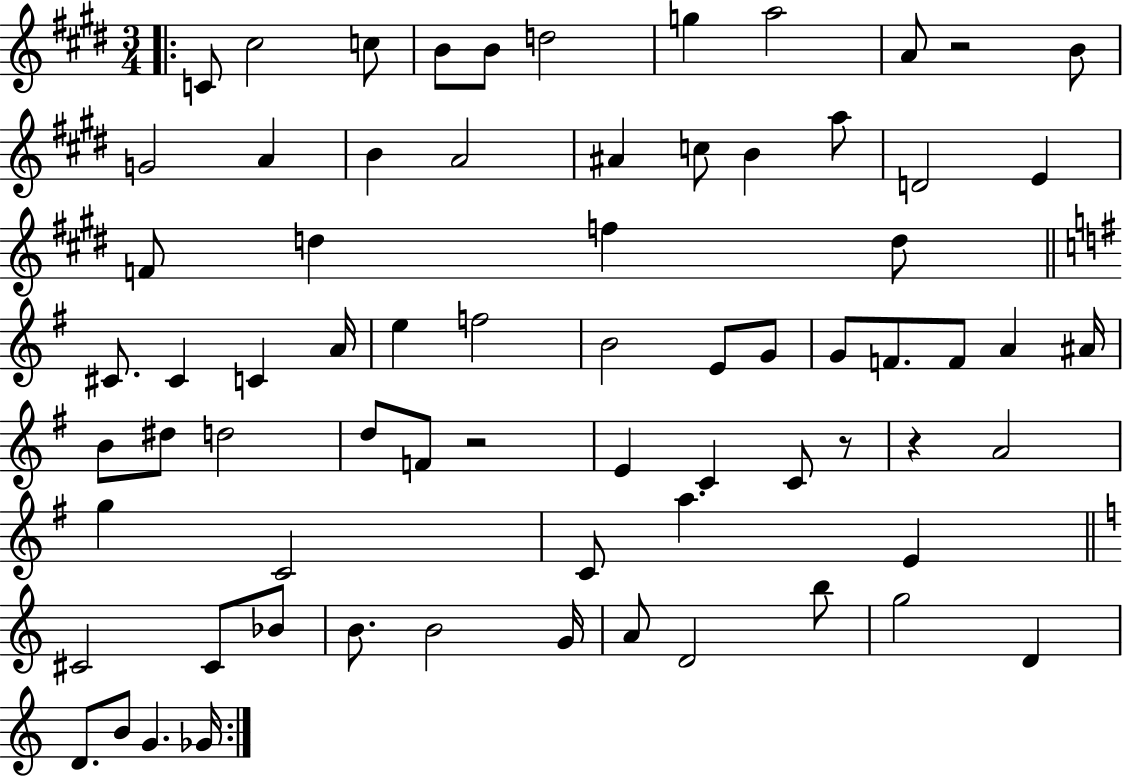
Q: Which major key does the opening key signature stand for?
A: E major